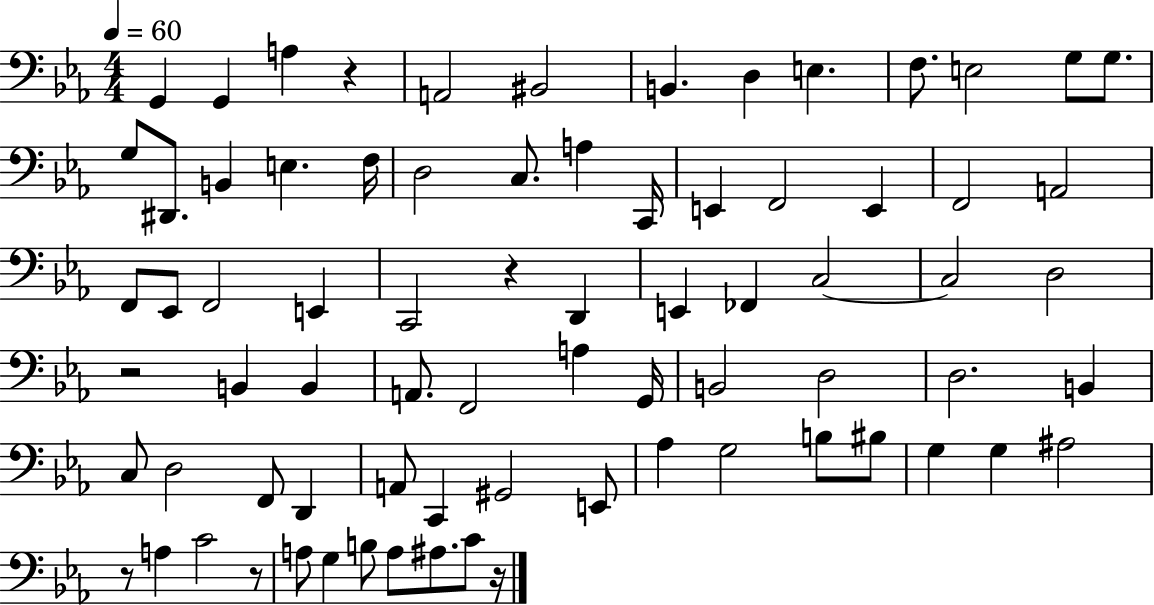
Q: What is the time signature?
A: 4/4